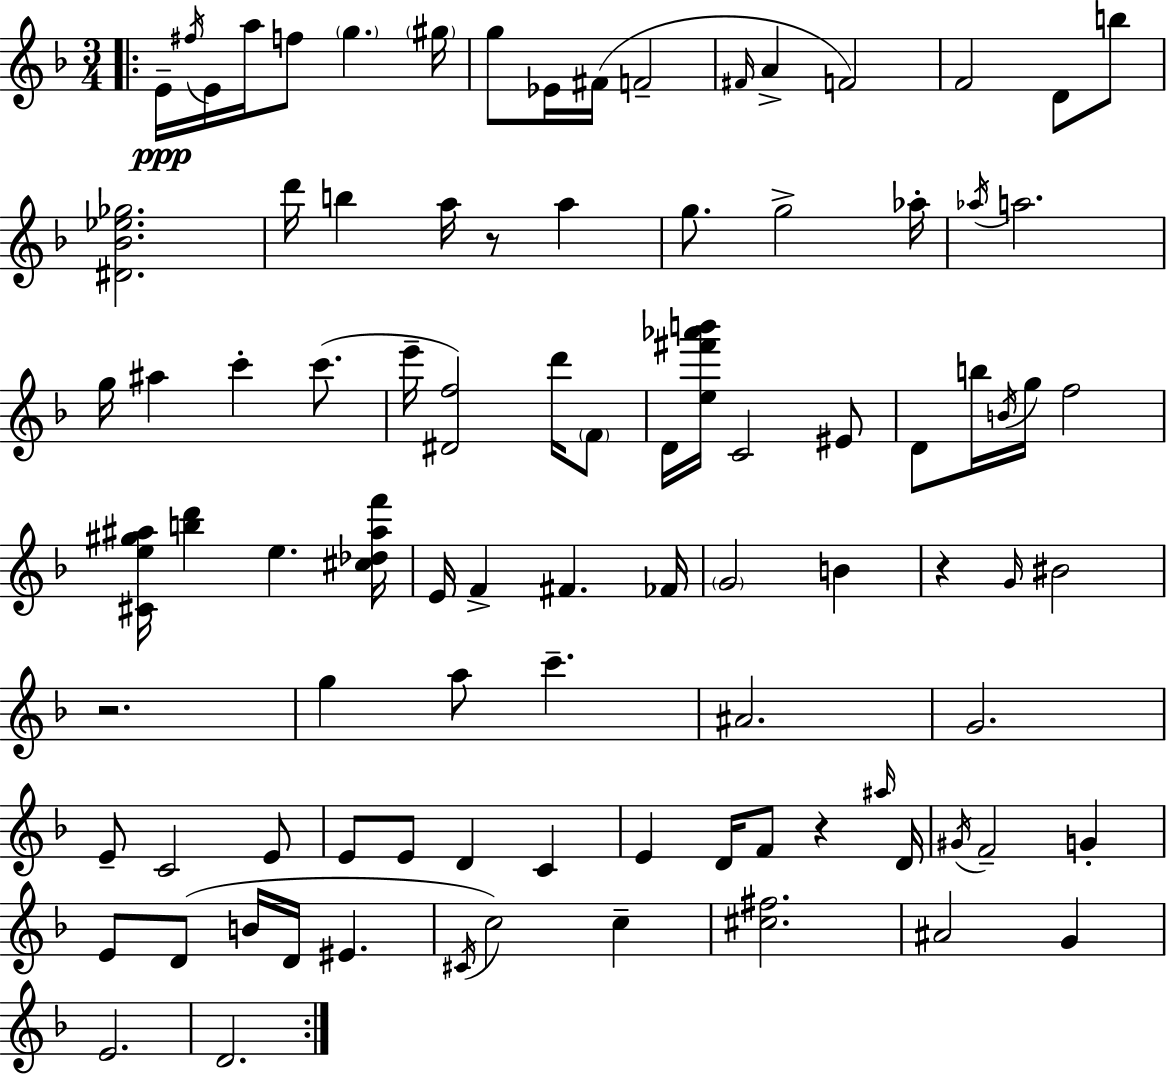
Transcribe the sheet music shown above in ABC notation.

X:1
T:
M:3/4
L:1/8
K:Dm
|: !ppp!!tenuto!E/2 {/^f/2} E/2 a/2 =f g3 ^g/2 | g _E/2 (^F/2 !tenuto!=F4 | {^F/2} !accent!A2 =F4) | F4 D =b |
[^DB_e_g]6 | d'/2 =b2 a/2 z a2 | g3/2 !accent!g4 ._a/2 | {/_a/2} =a6 |
g/2 ^a2 .c'2 (c'3/2 | !tenuto!e'/2 [^Df]4) =d'/2 F | D/2 [e^f'_a'=b']/2 C4 ^E | D =b/2 {/=B/2} g/2 f4 |
[^Ce^g^a]/2 [=bd']2 e3 [^c_d^af']/2 | E/2 !accent!F2 ^F3 _F/2 | G4 =B2 | z2 {G/2} ^B4 |
z6 | g2 a !tenuto!c'3 | ^A6 | G6 |
!tenuto!E C4 E | E E D2 C2 | E2 D/2 F z2 {^a/2} D/2 | {/^G/2} !tenuto!F4 .=G2 |
E (D =B/2 D/2 ^E3 | {/^C/2} =c4) !tenuto!=c2 | [^c^f]6 | ^A4 G2 |
E6 | D6 :|